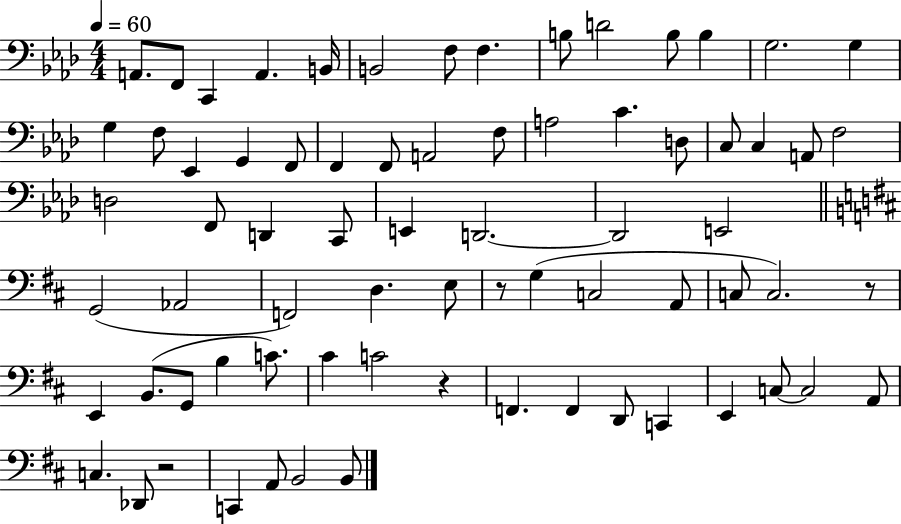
A2/e. F2/e C2/q A2/q. B2/s B2/h F3/e F3/q. B3/e D4/h B3/e B3/q G3/h. G3/q G3/q F3/e Eb2/q G2/q F2/e F2/q F2/e A2/h F3/e A3/h C4/q. D3/e C3/e C3/q A2/e F3/h D3/h F2/e D2/q C2/e E2/q D2/h. D2/h E2/h G2/h Ab2/h F2/h D3/q. E3/e R/e G3/q C3/h A2/e C3/e C3/h. R/e E2/q B2/e. G2/e B3/q C4/e. C#4/q C4/h R/q F2/q. F2/q D2/e C2/q E2/q C3/e C3/h A2/e C3/q. Db2/e R/h C2/q A2/e B2/h B2/e